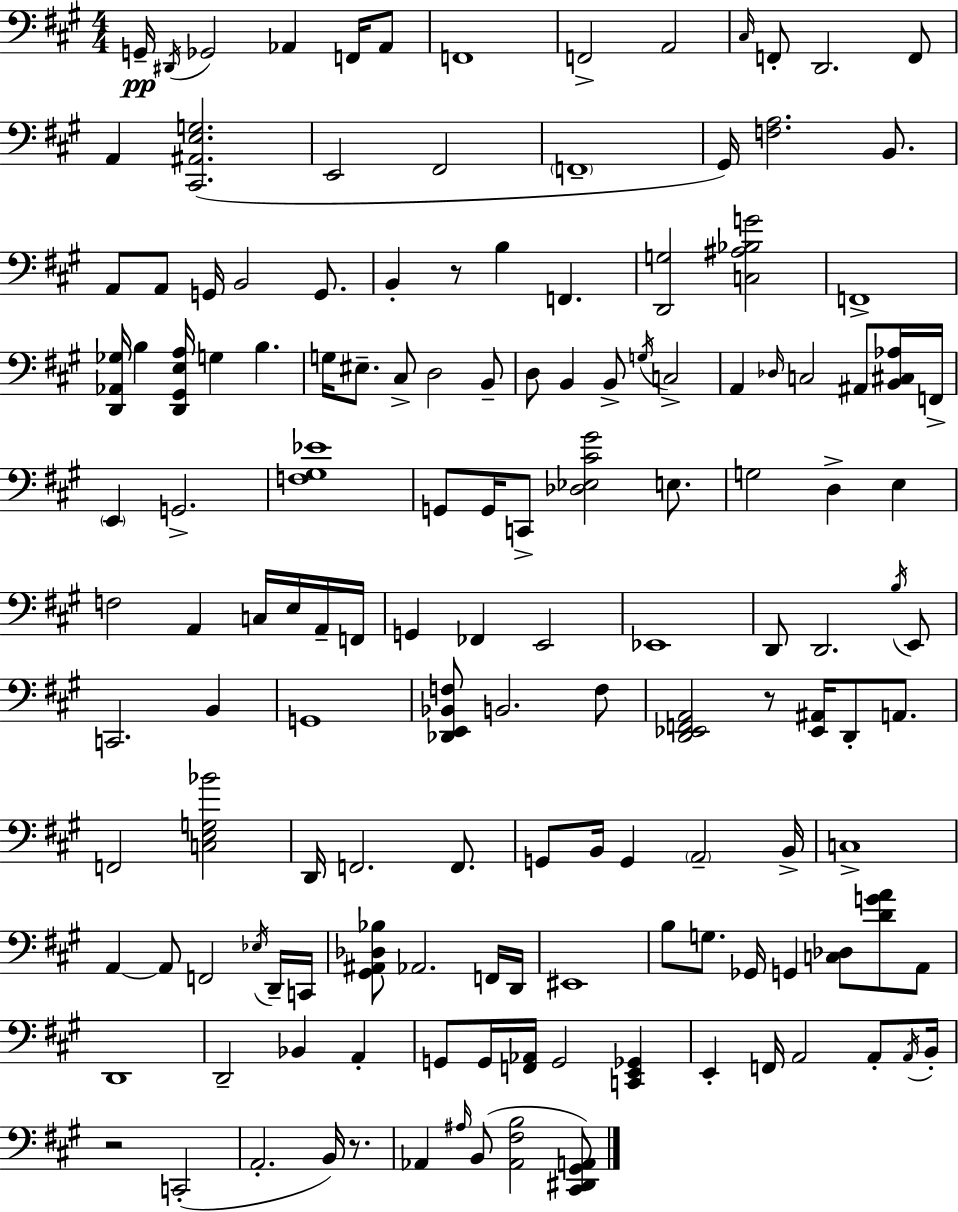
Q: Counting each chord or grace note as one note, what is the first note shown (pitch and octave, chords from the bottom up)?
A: G2